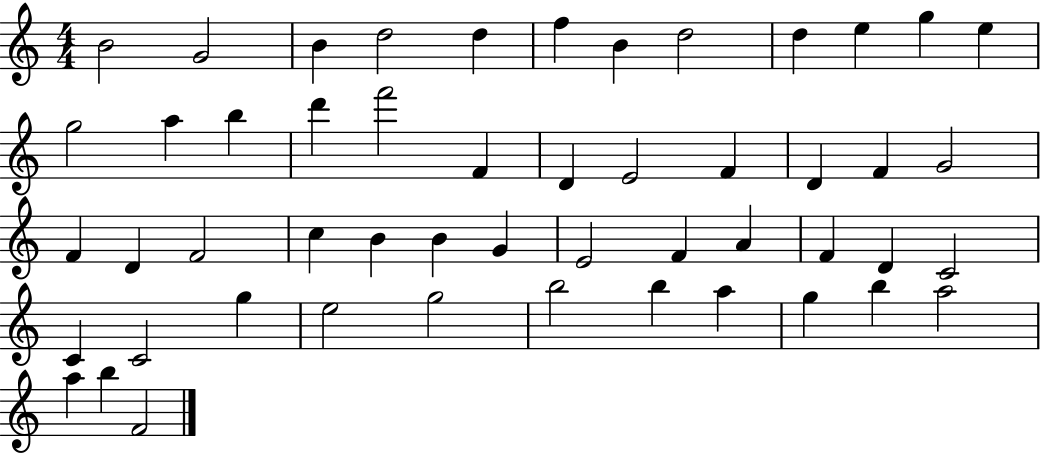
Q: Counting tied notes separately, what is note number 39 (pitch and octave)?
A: C4